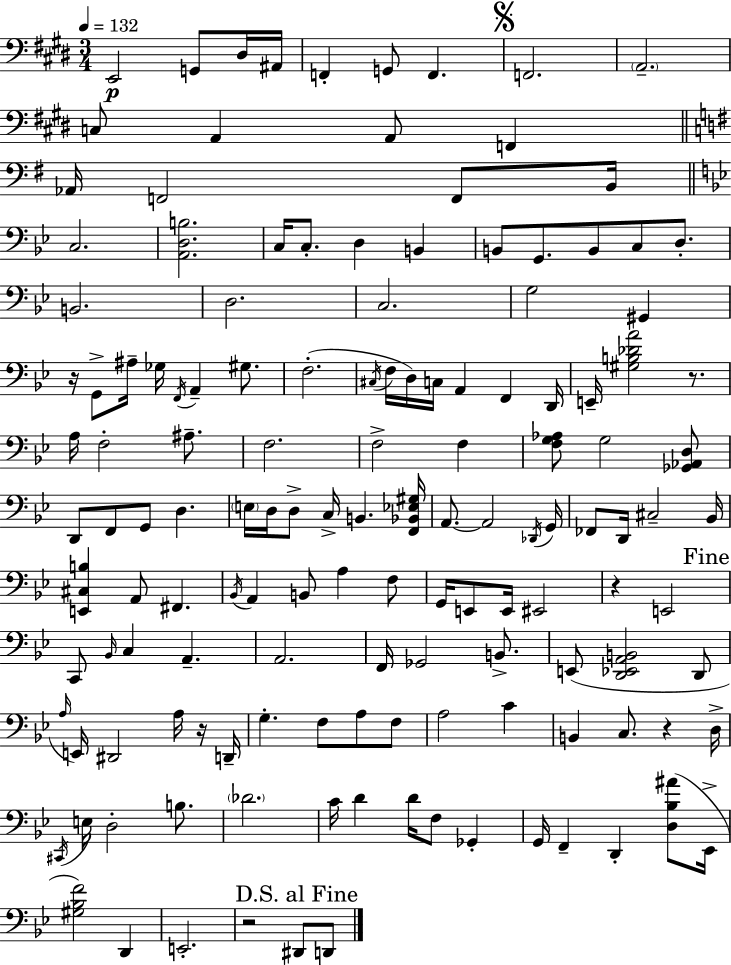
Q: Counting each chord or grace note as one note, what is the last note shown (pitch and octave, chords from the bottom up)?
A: D2